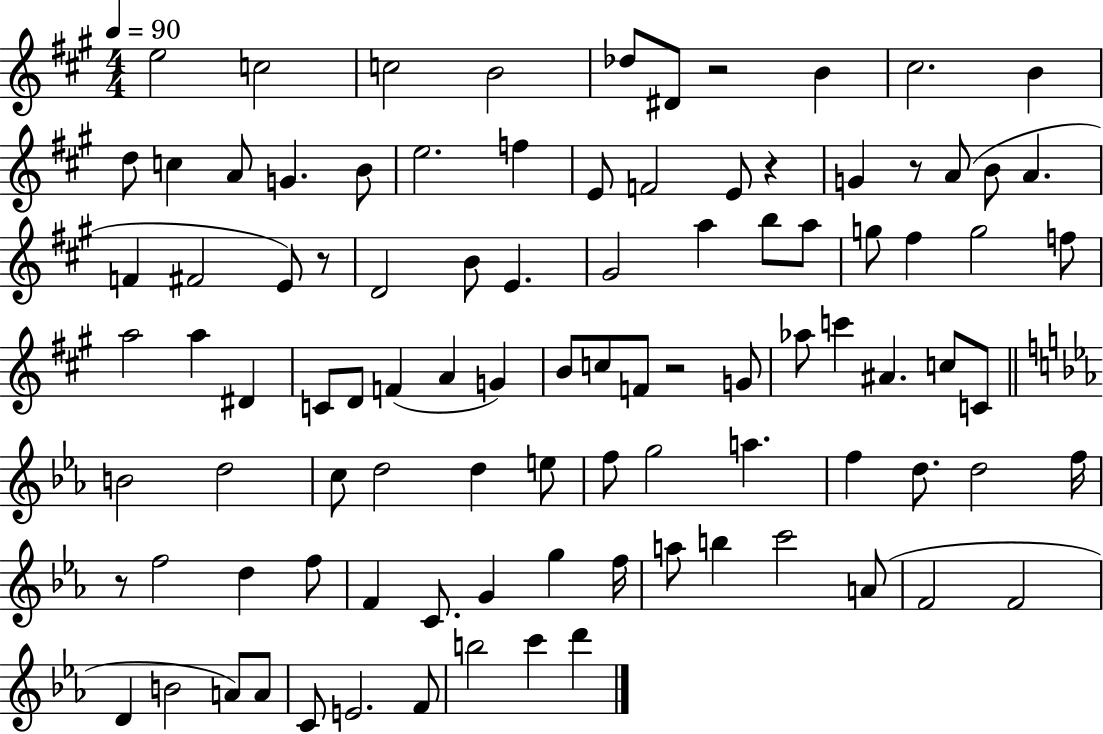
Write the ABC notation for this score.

X:1
T:
M:4/4
L:1/8
Q:1/4=90
K:A
e4 =c4 | =c4 B4 | _d ^D z4 B2 | c6 B2 |
d =c2 A =G3 B | e6 =f2 | E =F4 E z2 | =G2 z (A B A3 |
=F2 ^F4 E) z | D4 B E3 | G4 a2 b a | =g f2 =g4 =f |
a4 a2 ^D2 | =C D (=F2 A2 =G2) | B =c =F z4 =G | _a =c'2 ^A3 =c =C ||
K:Eb
=B4 d4 | c d4 d2 =e | f g4 =a3 | f2 d3/2 d4 f/2 |
z f4 d2 f | F2 C3/2 G2 g2 f/2 | =a =b2 c'4 (=A | F4 F4 |
D2 =B4 =A) =A | C =E6 F | =b4 c'2 d'2 |]